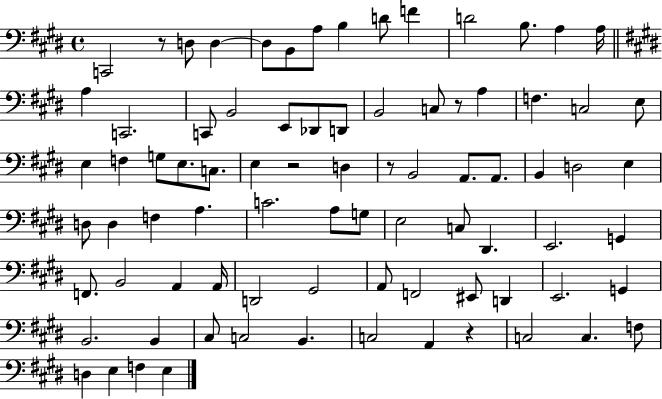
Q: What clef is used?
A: bass